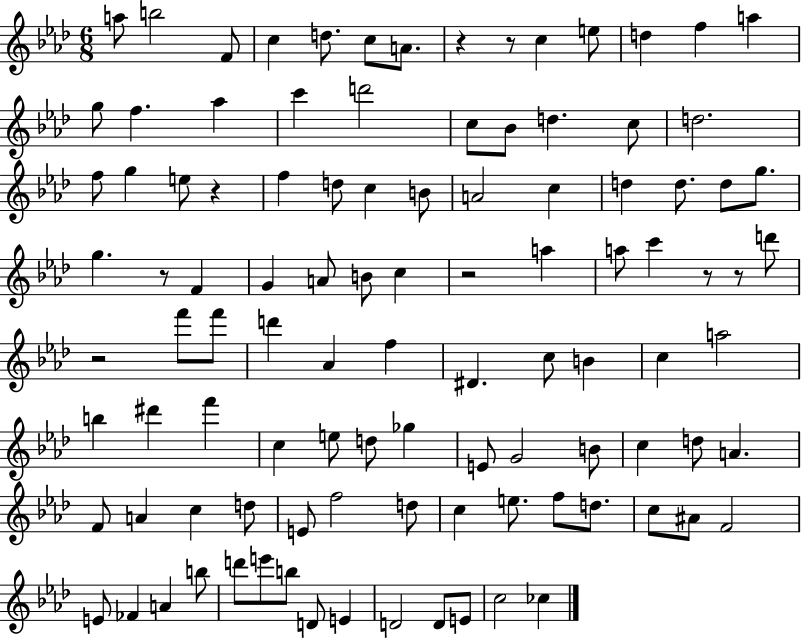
A5/e B5/h F4/e C5/q D5/e. C5/e A4/e. R/q R/e C5/q E5/e D5/q F5/q A5/q G5/e F5/q. Ab5/q C6/q D6/h C5/e Bb4/e D5/q. C5/e D5/h. F5/e G5/q E5/e R/q F5/q D5/e C5/q B4/e A4/h C5/q D5/q D5/e. D5/e G5/e. G5/q. R/e F4/q G4/q A4/e B4/e C5/q R/h A5/q A5/e C6/q R/e R/e D6/e R/h F6/e F6/e D6/q Ab4/q F5/q D#4/q. C5/e B4/q C5/q A5/h B5/q D#6/q F6/q C5/q E5/e D5/e Gb5/q E4/e G4/h B4/e C5/q D5/e A4/q. F4/e A4/q C5/q D5/e E4/e F5/h D5/e C5/q E5/e. F5/e D5/e. C5/e A#4/e F4/h E4/e Fb4/q A4/q B5/e D6/e E6/e B5/e D4/e E4/q D4/h D4/e E4/e C5/h Cb5/q